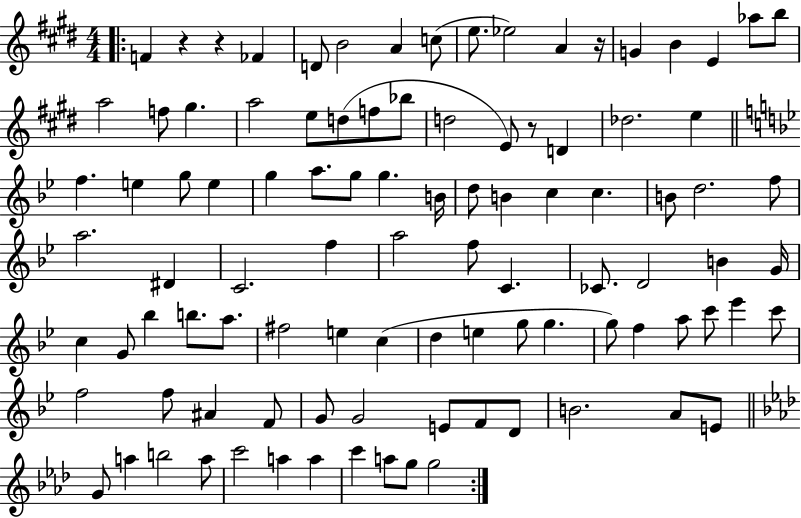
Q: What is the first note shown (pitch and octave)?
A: F4